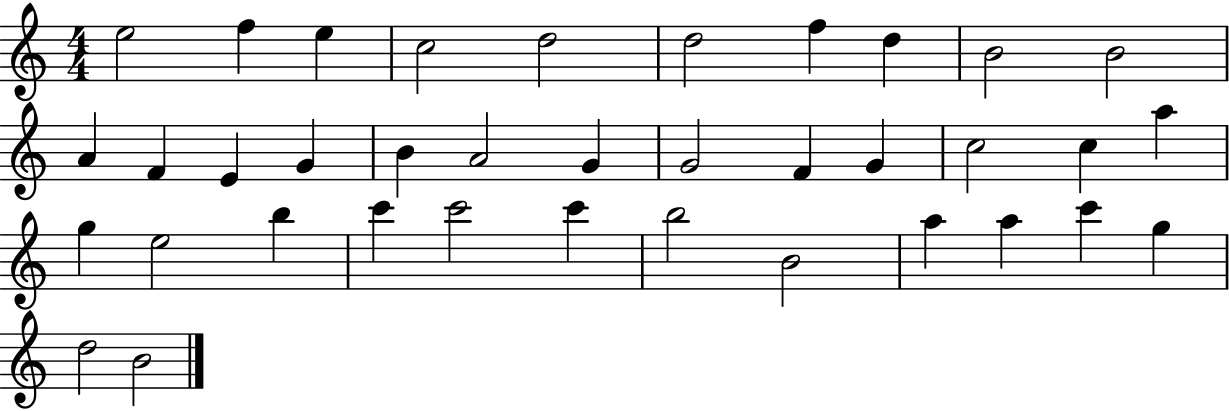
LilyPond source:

{
  \clef treble
  \numericTimeSignature
  \time 4/4
  \key c \major
  e''2 f''4 e''4 | c''2 d''2 | d''2 f''4 d''4 | b'2 b'2 | \break a'4 f'4 e'4 g'4 | b'4 a'2 g'4 | g'2 f'4 g'4 | c''2 c''4 a''4 | \break g''4 e''2 b''4 | c'''4 c'''2 c'''4 | b''2 b'2 | a''4 a''4 c'''4 g''4 | \break d''2 b'2 | \bar "|."
}